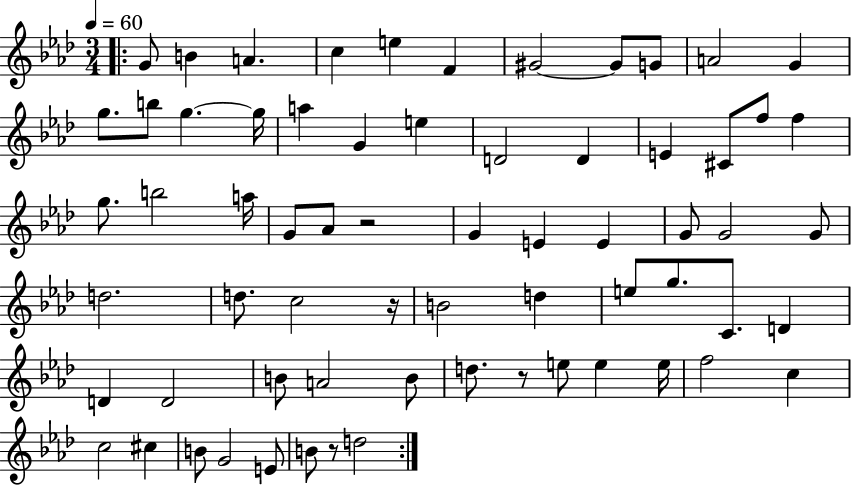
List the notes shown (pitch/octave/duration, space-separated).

G4/e B4/q A4/q. C5/q E5/q F4/q G#4/h G#4/e G4/e A4/h G4/q G5/e. B5/e G5/q. G5/s A5/q G4/q E5/q D4/h D4/q E4/q C#4/e F5/e F5/q G5/e. B5/h A5/s G4/e Ab4/e R/h G4/q E4/q E4/q G4/e G4/h G4/e D5/h. D5/e. C5/h R/s B4/h D5/q E5/e G5/e. C4/e. D4/q D4/q D4/h B4/e A4/h B4/e D5/e. R/e E5/e E5/q E5/s F5/h C5/q C5/h C#5/q B4/e G4/h E4/e B4/e R/e D5/h